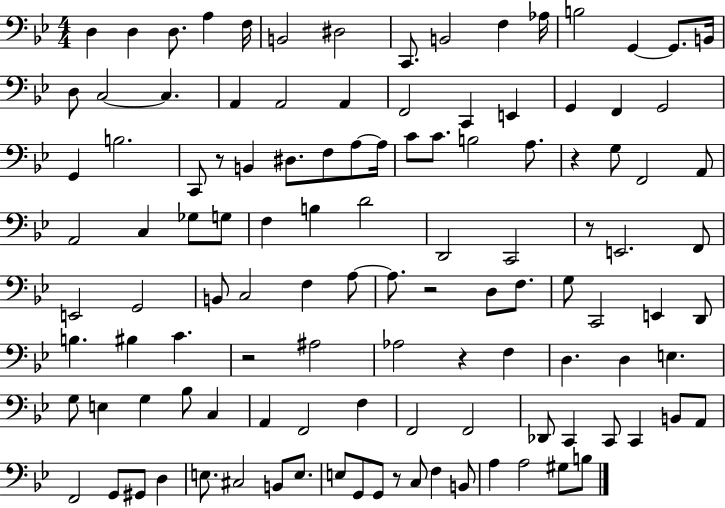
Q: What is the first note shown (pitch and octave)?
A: D3